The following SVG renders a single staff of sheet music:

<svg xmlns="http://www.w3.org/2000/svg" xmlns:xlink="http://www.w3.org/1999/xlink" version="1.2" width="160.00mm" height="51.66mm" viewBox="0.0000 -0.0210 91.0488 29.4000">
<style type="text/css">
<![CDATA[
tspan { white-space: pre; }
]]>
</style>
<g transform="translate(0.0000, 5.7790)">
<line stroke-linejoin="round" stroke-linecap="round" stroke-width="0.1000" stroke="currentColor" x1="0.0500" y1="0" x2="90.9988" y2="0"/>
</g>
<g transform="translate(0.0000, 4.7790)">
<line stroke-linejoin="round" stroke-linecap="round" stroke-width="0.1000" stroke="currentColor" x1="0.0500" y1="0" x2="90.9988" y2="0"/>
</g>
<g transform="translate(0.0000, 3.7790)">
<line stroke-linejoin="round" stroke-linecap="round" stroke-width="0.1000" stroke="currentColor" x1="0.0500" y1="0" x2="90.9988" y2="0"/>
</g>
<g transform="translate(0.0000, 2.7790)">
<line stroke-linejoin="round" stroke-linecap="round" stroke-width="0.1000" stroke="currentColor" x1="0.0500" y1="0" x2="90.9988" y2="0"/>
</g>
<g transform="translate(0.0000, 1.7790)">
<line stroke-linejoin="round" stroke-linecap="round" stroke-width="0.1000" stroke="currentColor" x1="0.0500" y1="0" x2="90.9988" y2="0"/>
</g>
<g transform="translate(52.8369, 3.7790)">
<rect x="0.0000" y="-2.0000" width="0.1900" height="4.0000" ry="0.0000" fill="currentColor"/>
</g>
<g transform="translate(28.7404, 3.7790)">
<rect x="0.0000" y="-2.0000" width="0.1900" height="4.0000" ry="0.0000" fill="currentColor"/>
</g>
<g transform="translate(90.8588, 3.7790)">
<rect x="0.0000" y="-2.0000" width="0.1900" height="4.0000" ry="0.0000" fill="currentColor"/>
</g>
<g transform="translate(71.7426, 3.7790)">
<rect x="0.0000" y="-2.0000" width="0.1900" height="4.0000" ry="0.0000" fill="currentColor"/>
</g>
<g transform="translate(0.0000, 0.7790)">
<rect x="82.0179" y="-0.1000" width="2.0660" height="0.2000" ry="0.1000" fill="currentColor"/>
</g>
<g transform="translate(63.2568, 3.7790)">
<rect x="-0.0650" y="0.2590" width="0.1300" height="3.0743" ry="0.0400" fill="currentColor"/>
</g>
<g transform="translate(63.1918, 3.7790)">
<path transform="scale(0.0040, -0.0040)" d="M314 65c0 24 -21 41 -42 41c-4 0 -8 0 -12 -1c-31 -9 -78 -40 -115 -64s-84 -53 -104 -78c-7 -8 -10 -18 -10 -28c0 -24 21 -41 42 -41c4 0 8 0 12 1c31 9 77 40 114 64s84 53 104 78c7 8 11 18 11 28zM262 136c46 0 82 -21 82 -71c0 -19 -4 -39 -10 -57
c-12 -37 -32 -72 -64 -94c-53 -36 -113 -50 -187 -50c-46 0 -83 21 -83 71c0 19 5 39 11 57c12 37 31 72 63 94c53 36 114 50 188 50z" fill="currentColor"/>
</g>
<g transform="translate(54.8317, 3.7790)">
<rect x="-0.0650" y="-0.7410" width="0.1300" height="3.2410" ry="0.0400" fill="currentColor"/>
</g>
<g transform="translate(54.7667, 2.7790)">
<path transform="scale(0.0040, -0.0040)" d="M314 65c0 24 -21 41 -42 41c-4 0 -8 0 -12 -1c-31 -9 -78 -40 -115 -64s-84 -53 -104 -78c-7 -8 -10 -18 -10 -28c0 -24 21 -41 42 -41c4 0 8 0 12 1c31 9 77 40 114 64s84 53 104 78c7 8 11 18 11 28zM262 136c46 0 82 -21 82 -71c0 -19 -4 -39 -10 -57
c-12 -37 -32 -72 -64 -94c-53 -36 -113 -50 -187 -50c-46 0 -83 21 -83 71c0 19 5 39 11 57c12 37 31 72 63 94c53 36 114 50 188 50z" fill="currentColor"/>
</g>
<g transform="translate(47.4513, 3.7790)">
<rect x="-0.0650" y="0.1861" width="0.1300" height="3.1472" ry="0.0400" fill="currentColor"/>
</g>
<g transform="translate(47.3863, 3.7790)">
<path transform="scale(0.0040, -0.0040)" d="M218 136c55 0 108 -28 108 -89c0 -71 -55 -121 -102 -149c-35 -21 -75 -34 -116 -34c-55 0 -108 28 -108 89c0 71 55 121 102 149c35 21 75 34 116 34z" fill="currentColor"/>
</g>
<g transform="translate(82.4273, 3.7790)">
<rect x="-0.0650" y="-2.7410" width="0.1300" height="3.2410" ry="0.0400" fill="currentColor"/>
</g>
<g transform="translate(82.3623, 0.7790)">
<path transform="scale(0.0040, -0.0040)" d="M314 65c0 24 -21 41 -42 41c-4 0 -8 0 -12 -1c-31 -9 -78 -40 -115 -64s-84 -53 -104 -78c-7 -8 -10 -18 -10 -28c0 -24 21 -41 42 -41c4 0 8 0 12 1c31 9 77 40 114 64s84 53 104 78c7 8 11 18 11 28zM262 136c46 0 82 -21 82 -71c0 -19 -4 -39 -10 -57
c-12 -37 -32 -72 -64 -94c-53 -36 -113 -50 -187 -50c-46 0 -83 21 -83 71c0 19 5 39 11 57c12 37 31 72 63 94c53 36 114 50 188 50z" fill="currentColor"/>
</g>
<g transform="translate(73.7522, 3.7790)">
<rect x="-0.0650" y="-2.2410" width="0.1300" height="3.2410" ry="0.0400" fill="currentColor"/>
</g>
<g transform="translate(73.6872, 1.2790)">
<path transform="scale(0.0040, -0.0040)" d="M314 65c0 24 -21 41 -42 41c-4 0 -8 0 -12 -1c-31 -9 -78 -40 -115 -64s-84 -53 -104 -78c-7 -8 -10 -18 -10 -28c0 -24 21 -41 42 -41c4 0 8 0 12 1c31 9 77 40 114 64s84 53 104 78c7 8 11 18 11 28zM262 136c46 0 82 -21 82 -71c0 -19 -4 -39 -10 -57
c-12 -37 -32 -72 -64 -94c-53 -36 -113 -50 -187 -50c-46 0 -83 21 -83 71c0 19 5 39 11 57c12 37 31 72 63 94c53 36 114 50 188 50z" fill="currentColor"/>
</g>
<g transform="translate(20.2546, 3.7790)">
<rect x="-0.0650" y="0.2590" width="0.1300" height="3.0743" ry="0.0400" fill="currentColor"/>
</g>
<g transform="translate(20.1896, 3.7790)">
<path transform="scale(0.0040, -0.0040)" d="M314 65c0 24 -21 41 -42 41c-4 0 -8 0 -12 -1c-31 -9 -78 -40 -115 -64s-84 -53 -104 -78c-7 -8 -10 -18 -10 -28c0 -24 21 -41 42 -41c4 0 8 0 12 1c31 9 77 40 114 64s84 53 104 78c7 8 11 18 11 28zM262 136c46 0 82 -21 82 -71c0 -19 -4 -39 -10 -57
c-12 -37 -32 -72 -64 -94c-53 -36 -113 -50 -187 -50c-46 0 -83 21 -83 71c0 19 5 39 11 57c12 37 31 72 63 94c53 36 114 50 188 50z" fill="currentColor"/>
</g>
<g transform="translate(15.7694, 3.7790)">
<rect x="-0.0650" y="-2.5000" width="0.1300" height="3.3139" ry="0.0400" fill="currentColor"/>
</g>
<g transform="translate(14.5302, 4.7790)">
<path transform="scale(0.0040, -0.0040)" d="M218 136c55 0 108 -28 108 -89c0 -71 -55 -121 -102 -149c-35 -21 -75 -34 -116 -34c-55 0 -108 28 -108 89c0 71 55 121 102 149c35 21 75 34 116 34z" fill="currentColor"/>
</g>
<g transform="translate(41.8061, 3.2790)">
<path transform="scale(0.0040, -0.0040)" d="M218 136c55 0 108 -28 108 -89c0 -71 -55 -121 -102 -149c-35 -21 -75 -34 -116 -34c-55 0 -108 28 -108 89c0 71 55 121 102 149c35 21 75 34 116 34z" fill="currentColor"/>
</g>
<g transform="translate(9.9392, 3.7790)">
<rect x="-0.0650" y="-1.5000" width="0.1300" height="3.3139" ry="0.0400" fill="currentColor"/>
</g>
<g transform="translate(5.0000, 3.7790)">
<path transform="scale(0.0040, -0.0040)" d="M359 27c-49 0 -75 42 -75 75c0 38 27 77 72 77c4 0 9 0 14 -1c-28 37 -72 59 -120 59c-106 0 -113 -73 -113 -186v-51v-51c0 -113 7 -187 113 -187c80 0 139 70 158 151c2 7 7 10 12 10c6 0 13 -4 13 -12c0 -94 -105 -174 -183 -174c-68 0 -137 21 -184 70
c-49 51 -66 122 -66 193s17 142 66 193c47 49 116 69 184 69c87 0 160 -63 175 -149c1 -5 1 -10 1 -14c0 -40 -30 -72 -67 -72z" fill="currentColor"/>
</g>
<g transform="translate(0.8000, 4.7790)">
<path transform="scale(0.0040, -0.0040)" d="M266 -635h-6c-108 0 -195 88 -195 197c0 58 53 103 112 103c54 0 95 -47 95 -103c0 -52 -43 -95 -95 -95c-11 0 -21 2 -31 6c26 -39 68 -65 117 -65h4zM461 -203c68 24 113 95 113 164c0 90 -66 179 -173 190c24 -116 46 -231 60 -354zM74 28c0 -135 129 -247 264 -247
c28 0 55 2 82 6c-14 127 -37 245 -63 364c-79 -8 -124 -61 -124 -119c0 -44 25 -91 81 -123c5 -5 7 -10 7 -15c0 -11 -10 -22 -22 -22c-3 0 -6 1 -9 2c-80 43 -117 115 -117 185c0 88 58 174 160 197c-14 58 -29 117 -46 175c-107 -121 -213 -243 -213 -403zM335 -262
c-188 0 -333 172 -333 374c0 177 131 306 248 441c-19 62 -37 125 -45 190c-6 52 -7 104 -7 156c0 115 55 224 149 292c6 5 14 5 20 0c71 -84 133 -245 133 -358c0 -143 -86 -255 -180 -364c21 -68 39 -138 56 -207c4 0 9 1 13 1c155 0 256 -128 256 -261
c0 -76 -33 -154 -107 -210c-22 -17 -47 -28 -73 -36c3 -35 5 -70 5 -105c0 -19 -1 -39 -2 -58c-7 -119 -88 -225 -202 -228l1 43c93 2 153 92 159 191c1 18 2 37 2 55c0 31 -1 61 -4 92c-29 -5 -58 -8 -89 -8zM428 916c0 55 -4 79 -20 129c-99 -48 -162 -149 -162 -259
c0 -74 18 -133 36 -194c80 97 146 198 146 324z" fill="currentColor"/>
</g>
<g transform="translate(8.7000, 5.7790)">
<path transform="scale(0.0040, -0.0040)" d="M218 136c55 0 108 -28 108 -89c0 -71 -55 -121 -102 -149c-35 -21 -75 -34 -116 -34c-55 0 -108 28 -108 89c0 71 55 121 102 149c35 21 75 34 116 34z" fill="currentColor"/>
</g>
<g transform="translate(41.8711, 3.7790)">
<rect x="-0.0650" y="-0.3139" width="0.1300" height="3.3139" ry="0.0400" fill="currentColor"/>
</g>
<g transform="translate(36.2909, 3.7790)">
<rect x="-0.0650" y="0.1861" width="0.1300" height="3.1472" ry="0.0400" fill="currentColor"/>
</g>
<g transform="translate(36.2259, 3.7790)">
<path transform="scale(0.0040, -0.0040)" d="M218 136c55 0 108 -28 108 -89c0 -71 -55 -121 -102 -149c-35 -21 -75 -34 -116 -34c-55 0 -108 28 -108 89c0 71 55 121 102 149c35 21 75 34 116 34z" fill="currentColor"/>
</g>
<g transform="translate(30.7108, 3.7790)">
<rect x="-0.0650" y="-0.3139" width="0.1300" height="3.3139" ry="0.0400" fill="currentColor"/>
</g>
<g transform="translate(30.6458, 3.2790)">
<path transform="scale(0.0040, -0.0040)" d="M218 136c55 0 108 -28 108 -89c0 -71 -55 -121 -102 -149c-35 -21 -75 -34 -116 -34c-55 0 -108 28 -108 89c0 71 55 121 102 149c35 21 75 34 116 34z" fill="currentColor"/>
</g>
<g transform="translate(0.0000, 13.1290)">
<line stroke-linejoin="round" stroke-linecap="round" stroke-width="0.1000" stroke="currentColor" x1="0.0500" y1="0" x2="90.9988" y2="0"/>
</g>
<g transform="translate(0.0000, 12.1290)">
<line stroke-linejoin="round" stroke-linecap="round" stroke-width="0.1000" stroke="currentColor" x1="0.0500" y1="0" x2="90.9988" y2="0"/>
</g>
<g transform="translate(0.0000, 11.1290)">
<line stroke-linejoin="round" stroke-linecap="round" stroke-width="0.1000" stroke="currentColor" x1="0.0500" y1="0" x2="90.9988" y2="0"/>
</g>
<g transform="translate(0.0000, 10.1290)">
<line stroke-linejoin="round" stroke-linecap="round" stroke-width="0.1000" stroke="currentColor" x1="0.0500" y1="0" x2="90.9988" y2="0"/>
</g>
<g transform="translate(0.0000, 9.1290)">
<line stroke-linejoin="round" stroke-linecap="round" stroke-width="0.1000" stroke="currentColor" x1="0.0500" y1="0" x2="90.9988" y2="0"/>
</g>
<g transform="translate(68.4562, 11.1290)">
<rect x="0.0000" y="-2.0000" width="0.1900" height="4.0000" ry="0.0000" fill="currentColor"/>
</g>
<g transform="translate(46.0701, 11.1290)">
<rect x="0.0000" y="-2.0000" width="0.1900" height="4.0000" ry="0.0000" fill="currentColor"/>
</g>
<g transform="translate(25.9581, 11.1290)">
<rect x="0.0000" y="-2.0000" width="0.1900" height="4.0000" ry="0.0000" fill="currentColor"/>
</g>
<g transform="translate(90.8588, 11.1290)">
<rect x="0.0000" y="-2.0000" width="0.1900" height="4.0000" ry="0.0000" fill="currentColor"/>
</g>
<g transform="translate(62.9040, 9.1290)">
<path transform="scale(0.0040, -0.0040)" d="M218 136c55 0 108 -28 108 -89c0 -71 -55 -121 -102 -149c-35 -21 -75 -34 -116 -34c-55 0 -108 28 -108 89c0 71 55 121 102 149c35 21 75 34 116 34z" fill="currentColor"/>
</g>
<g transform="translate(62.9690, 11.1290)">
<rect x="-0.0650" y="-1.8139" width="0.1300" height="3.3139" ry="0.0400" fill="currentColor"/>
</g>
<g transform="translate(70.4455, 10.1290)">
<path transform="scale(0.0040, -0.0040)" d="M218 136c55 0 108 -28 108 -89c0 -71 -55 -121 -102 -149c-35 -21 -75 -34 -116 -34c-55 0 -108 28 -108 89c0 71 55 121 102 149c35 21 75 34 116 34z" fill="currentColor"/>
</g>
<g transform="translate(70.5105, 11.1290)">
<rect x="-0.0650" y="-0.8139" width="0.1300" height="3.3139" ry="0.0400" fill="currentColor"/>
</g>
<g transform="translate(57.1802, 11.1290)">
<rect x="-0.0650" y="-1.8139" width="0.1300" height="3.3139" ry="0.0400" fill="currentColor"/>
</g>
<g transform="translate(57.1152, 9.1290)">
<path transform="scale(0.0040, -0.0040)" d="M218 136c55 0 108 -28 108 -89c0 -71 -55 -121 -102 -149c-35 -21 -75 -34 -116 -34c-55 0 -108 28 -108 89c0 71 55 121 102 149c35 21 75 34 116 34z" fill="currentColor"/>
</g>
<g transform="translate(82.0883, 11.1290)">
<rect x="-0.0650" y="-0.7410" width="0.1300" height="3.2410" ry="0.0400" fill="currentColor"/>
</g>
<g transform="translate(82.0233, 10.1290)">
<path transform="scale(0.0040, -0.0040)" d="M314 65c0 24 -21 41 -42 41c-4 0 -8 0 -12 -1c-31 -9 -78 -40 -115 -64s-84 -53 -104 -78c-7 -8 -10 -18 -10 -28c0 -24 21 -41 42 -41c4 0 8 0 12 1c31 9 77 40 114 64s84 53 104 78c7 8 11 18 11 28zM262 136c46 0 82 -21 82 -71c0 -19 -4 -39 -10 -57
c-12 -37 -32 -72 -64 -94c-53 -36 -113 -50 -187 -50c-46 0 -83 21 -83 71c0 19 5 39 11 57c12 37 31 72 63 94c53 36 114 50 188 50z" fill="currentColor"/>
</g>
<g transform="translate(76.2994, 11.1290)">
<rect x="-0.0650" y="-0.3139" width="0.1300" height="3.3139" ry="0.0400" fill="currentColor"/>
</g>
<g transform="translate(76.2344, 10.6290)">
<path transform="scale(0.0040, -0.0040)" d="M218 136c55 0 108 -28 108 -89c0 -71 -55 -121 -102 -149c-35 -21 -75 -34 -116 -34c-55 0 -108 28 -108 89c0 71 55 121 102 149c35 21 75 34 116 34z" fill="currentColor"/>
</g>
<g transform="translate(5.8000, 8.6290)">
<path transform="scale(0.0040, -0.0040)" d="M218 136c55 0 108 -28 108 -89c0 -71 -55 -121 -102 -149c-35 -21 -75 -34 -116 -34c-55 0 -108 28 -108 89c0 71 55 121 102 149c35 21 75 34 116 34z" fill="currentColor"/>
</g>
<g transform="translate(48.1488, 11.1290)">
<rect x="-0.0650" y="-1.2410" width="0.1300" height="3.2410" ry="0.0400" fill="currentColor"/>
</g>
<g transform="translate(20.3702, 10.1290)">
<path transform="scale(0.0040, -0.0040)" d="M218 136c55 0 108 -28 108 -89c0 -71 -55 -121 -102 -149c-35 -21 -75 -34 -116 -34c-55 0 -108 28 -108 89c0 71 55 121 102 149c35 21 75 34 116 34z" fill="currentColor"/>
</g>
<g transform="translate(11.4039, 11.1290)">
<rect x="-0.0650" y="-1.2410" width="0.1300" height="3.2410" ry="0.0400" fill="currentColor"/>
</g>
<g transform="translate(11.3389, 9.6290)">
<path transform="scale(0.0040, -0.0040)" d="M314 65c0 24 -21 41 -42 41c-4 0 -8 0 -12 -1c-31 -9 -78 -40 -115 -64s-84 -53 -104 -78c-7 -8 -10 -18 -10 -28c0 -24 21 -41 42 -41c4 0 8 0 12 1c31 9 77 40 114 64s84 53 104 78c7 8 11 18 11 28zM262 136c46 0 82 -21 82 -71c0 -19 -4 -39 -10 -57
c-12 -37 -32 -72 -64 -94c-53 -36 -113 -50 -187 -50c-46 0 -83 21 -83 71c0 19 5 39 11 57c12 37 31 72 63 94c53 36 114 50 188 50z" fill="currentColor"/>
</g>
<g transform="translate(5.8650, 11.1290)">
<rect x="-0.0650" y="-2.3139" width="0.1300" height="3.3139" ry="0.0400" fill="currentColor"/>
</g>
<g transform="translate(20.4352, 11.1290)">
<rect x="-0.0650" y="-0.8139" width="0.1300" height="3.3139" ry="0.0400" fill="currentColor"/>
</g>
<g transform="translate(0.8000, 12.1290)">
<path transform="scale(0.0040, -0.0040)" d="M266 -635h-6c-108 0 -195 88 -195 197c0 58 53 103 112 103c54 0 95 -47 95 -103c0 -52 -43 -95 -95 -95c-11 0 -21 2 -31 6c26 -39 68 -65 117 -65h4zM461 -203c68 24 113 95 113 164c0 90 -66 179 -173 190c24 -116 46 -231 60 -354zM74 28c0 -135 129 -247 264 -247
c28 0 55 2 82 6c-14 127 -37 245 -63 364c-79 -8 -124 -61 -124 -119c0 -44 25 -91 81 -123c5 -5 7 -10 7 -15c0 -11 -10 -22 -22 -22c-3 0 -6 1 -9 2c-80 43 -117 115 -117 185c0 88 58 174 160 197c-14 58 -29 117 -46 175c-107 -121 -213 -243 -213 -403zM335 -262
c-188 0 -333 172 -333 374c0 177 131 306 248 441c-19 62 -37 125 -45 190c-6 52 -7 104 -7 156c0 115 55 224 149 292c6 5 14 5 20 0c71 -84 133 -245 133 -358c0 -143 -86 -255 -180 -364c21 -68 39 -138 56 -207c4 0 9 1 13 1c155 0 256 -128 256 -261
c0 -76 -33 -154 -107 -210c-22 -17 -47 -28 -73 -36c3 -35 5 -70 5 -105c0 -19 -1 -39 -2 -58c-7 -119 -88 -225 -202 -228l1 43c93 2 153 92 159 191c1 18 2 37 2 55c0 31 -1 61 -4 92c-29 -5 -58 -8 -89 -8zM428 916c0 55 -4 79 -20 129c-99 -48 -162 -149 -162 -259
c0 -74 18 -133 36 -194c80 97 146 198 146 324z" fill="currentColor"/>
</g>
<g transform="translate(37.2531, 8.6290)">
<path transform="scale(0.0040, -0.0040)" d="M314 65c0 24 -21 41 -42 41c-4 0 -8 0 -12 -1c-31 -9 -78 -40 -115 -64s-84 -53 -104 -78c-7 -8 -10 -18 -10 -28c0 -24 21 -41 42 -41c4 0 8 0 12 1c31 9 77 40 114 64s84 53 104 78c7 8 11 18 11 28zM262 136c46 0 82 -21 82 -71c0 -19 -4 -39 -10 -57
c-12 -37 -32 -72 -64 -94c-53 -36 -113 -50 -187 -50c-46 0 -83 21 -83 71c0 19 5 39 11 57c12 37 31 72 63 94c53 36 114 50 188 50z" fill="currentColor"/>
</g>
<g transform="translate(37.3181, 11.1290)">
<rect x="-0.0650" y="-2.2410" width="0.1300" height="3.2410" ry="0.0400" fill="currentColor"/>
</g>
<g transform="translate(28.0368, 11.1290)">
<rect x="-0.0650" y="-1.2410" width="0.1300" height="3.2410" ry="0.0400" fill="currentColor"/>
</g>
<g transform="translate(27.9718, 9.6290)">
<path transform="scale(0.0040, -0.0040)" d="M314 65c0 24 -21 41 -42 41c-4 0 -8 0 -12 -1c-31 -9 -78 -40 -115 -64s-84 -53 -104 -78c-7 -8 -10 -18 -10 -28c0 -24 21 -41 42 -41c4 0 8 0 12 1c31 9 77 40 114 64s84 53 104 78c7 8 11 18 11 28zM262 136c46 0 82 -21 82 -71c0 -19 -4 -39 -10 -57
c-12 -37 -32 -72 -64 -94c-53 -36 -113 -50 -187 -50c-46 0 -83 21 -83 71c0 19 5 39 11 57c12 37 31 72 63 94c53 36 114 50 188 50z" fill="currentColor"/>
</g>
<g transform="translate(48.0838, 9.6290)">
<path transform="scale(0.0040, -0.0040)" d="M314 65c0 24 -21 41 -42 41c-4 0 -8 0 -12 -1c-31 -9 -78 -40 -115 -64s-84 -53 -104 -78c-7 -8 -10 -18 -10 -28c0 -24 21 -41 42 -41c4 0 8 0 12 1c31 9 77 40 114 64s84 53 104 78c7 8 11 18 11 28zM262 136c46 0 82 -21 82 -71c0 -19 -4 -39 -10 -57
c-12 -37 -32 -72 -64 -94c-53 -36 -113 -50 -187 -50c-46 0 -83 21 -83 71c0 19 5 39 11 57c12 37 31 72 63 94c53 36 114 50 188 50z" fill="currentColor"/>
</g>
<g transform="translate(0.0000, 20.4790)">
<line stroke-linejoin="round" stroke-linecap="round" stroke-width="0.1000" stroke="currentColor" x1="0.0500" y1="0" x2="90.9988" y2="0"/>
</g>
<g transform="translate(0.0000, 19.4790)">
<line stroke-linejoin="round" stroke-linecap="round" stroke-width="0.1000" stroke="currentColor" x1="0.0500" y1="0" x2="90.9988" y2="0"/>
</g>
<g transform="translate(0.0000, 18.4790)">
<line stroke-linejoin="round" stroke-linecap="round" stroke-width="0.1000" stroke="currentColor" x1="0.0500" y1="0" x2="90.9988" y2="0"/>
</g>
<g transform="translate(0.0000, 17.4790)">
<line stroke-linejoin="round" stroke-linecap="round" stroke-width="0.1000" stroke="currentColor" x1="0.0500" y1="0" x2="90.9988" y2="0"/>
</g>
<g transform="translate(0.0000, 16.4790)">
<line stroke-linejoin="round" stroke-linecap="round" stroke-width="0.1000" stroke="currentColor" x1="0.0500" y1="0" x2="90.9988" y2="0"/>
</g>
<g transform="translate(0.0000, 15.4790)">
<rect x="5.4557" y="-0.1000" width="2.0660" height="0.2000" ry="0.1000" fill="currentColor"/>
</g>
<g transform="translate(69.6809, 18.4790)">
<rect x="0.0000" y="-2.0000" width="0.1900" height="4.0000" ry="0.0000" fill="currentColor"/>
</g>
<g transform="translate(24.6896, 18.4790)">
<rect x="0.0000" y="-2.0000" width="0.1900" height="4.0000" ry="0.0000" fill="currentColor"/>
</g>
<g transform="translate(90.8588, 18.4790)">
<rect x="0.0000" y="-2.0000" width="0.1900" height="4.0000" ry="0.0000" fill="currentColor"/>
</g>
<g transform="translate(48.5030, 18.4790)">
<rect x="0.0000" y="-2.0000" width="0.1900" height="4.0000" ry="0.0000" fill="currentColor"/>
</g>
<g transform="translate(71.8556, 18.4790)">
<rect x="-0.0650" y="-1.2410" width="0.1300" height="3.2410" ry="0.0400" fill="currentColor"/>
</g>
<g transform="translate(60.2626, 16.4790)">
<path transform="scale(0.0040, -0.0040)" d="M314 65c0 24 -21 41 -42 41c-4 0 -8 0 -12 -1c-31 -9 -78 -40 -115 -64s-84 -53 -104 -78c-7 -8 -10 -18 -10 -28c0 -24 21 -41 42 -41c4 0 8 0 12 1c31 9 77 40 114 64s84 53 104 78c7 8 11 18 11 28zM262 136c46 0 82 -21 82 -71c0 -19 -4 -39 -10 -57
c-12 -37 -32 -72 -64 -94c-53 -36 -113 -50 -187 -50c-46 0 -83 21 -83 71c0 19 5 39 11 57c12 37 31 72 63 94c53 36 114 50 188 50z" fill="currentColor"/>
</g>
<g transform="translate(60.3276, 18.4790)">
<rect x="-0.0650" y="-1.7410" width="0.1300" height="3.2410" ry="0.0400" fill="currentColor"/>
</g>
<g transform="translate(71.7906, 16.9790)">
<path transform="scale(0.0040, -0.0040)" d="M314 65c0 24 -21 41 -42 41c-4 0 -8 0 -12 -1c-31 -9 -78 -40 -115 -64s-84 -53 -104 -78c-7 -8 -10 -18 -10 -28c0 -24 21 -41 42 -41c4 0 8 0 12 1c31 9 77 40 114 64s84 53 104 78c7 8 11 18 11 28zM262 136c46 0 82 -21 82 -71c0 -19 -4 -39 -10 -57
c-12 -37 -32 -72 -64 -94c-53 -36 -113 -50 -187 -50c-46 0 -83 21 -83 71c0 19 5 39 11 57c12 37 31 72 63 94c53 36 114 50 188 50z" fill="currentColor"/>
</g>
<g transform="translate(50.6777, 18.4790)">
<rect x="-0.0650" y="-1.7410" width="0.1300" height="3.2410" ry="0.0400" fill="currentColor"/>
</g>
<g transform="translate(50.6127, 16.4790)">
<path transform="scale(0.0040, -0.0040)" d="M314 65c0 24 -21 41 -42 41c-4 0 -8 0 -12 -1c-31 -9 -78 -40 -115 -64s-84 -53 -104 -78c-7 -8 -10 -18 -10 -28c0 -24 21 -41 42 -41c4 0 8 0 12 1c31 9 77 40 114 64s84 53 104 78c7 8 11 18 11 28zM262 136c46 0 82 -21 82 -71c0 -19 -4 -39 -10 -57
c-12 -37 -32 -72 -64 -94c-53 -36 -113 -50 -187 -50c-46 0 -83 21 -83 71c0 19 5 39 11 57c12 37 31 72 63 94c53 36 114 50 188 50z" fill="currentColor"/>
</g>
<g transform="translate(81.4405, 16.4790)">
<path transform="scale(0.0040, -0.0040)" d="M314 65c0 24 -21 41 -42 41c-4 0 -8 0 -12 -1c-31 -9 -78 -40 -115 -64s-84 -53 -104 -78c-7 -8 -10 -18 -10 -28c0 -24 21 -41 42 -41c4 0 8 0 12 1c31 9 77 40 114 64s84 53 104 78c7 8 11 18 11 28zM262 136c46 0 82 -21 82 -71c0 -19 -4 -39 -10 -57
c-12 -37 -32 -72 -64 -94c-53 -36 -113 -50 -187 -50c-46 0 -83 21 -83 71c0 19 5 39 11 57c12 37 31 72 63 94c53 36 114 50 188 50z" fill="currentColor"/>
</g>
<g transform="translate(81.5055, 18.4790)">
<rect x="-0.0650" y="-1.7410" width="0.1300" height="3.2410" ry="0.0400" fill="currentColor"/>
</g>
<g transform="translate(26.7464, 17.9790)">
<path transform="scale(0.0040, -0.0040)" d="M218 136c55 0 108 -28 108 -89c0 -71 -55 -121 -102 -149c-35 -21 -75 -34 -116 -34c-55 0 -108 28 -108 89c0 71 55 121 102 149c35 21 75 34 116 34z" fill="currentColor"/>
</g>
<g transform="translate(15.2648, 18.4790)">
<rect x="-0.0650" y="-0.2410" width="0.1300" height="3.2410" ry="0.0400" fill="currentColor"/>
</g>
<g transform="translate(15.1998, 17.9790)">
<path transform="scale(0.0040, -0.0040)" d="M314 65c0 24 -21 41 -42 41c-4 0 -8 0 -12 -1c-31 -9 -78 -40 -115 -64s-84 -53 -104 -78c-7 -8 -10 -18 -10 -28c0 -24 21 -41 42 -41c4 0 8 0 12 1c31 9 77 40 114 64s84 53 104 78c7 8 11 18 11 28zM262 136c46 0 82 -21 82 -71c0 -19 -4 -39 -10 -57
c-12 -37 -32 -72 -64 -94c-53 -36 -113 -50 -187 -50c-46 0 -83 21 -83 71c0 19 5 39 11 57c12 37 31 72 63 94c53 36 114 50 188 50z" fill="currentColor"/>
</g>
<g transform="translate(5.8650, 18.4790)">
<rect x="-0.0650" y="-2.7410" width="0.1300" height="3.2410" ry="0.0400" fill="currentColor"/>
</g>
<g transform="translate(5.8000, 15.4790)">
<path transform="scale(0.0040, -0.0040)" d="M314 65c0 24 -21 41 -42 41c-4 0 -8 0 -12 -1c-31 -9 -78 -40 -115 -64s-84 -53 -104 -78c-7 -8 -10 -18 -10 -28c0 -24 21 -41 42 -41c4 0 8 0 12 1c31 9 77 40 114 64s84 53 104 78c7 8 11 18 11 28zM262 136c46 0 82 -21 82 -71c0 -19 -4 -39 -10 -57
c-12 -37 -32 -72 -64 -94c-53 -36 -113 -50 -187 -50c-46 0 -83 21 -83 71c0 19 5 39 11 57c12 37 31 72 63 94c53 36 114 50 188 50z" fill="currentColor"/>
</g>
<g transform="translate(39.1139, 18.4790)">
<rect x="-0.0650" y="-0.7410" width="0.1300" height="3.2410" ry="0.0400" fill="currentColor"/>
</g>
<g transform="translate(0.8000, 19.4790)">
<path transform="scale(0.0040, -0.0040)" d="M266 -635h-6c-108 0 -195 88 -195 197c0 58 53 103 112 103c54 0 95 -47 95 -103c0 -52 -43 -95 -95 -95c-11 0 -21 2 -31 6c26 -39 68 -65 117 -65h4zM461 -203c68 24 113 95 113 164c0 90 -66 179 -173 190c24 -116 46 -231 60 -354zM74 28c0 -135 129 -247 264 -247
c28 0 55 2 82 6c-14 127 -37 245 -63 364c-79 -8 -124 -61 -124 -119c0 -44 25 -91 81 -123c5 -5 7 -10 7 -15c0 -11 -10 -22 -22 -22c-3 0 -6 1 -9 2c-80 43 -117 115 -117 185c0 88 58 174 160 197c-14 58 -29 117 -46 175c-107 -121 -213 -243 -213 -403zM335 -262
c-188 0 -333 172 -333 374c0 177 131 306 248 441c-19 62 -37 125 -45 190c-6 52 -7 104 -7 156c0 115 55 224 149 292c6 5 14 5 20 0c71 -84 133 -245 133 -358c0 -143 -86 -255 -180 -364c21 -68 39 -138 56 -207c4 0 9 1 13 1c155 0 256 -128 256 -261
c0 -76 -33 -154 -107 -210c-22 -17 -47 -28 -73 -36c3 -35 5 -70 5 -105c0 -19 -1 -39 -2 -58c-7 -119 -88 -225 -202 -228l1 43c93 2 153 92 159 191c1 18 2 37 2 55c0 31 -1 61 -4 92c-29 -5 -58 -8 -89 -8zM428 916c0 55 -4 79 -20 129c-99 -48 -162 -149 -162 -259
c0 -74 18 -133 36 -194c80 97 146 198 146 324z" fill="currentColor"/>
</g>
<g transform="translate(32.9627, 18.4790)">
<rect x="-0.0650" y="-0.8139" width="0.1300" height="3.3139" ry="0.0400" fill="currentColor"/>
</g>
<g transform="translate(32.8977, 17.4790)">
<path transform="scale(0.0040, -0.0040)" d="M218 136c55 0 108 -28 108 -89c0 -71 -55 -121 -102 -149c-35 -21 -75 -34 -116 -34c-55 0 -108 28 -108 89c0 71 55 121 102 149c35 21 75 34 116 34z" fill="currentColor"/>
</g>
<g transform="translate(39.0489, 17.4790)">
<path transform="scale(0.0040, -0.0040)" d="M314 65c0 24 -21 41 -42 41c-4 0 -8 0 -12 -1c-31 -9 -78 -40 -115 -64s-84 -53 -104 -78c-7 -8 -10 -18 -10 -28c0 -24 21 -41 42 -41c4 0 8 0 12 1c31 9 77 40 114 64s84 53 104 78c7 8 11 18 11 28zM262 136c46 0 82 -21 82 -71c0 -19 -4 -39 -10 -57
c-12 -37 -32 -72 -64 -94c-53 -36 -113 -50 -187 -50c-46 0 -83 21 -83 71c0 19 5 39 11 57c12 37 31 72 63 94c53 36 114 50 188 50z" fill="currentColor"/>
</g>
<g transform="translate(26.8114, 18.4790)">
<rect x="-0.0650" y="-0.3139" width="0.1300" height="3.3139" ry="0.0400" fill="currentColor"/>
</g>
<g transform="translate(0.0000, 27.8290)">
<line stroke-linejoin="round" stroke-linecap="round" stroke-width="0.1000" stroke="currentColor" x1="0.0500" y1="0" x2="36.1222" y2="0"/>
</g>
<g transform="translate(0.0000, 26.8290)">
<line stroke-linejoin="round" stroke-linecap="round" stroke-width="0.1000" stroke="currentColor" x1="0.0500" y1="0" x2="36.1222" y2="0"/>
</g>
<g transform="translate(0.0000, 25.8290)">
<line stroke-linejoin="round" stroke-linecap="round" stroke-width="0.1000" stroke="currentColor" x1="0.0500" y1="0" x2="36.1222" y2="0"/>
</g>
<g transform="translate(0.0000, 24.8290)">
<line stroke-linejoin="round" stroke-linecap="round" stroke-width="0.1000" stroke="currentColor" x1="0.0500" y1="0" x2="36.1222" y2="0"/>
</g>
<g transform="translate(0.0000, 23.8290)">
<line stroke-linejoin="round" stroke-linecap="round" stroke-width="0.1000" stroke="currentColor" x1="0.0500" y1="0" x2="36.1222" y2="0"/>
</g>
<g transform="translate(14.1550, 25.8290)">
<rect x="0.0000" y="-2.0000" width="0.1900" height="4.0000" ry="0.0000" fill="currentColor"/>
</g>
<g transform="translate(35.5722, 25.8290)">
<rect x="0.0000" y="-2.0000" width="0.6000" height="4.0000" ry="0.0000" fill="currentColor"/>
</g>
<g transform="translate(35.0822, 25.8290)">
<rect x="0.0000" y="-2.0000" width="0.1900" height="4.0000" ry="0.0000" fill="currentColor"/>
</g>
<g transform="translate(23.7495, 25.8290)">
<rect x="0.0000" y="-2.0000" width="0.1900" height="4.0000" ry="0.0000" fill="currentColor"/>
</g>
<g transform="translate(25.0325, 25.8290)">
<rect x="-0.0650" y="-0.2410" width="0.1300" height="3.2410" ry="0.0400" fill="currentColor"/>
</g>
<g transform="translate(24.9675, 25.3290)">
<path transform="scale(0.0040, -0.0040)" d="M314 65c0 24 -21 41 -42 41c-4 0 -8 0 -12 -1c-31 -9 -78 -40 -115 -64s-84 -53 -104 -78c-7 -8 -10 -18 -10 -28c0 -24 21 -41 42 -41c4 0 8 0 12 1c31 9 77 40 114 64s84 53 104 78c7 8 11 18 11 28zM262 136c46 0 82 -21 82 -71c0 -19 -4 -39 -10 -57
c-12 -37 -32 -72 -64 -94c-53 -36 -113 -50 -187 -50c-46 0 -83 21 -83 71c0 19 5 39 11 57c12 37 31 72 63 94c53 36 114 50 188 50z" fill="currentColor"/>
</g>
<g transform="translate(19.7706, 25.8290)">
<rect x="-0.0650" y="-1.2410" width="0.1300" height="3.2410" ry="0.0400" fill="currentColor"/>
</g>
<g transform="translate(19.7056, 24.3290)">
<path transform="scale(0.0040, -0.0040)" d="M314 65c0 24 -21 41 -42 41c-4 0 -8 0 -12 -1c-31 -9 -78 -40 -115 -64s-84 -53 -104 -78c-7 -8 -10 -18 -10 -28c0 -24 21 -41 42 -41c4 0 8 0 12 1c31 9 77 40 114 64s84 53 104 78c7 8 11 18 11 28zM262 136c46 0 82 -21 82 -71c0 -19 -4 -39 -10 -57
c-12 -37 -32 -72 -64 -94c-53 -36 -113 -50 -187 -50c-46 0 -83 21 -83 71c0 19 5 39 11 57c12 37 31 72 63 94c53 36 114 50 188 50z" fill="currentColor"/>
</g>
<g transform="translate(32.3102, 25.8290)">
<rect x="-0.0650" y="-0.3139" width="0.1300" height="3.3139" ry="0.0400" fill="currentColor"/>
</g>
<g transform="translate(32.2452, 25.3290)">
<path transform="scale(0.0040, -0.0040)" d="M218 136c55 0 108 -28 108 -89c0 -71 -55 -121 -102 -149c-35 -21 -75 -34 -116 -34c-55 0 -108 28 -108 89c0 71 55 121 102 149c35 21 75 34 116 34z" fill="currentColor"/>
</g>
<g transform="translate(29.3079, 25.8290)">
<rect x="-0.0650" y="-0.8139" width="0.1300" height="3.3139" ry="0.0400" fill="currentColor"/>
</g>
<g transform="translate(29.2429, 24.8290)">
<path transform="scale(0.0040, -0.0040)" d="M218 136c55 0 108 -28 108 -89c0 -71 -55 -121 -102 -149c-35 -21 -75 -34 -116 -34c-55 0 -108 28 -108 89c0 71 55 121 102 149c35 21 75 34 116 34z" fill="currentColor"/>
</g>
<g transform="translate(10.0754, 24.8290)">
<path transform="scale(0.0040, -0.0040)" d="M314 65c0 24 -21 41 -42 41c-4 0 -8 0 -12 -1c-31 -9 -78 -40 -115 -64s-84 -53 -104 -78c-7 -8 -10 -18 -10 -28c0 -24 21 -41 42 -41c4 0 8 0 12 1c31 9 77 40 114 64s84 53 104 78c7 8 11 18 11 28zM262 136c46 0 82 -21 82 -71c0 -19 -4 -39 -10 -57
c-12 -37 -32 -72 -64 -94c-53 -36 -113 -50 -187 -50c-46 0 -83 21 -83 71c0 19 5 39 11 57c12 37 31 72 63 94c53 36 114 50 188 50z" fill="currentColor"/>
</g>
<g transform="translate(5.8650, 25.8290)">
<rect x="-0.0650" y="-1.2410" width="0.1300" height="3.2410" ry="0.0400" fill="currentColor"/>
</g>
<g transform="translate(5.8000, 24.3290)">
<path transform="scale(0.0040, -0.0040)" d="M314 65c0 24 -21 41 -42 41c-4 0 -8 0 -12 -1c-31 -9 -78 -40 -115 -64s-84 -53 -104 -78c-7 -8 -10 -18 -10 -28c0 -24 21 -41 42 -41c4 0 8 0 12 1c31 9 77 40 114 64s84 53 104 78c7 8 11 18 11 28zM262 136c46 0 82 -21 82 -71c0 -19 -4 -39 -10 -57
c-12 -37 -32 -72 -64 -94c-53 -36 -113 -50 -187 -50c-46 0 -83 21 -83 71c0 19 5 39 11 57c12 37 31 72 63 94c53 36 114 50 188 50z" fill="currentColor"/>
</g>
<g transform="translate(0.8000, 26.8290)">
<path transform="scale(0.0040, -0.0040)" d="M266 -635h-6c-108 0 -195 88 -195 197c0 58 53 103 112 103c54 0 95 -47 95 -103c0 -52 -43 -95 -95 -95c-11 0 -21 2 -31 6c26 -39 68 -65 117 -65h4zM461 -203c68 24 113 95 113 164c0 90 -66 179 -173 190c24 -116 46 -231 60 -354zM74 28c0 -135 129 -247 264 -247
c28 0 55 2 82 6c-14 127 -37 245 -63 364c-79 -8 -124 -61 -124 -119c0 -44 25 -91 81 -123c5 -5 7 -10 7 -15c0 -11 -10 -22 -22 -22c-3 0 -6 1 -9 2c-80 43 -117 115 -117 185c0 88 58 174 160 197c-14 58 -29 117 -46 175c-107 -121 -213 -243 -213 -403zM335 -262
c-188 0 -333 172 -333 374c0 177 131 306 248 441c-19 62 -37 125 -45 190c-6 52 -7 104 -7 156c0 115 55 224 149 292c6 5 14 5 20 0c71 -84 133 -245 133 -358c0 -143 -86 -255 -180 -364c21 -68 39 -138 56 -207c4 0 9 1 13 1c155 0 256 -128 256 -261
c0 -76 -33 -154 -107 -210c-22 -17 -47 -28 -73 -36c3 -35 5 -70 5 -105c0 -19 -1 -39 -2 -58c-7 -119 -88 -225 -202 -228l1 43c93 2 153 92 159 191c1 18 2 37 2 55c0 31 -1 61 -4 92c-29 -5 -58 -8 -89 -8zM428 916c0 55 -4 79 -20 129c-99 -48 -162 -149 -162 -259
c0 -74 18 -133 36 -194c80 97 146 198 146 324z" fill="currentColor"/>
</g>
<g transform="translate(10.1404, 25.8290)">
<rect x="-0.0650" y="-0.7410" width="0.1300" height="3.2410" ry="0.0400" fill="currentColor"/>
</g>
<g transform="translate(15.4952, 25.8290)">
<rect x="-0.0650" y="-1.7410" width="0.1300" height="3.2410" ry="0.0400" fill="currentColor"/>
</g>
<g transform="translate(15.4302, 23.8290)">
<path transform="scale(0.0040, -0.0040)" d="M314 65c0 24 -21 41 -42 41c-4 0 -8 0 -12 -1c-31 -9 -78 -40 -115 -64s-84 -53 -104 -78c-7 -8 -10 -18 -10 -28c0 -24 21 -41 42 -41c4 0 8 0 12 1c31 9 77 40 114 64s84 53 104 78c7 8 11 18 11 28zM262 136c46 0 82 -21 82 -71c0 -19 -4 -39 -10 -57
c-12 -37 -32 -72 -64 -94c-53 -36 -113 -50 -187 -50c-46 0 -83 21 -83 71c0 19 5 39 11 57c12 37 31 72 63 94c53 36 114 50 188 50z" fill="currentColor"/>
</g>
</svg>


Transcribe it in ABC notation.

X:1
T:
M:C
L:1/8
K:C
E2 G2 B4 | c2 B2 c2 B2 | d4 B4 | g4 a4 |
g2 e4 d2 | e4 g4 | e4 f2 f2 | d2 c2 d4 |
a4 c4 | c2 d2 d4 | f4 f4 | e4 f4 |
e4 d4 | f4 e4 | c4 d2 c2 |]